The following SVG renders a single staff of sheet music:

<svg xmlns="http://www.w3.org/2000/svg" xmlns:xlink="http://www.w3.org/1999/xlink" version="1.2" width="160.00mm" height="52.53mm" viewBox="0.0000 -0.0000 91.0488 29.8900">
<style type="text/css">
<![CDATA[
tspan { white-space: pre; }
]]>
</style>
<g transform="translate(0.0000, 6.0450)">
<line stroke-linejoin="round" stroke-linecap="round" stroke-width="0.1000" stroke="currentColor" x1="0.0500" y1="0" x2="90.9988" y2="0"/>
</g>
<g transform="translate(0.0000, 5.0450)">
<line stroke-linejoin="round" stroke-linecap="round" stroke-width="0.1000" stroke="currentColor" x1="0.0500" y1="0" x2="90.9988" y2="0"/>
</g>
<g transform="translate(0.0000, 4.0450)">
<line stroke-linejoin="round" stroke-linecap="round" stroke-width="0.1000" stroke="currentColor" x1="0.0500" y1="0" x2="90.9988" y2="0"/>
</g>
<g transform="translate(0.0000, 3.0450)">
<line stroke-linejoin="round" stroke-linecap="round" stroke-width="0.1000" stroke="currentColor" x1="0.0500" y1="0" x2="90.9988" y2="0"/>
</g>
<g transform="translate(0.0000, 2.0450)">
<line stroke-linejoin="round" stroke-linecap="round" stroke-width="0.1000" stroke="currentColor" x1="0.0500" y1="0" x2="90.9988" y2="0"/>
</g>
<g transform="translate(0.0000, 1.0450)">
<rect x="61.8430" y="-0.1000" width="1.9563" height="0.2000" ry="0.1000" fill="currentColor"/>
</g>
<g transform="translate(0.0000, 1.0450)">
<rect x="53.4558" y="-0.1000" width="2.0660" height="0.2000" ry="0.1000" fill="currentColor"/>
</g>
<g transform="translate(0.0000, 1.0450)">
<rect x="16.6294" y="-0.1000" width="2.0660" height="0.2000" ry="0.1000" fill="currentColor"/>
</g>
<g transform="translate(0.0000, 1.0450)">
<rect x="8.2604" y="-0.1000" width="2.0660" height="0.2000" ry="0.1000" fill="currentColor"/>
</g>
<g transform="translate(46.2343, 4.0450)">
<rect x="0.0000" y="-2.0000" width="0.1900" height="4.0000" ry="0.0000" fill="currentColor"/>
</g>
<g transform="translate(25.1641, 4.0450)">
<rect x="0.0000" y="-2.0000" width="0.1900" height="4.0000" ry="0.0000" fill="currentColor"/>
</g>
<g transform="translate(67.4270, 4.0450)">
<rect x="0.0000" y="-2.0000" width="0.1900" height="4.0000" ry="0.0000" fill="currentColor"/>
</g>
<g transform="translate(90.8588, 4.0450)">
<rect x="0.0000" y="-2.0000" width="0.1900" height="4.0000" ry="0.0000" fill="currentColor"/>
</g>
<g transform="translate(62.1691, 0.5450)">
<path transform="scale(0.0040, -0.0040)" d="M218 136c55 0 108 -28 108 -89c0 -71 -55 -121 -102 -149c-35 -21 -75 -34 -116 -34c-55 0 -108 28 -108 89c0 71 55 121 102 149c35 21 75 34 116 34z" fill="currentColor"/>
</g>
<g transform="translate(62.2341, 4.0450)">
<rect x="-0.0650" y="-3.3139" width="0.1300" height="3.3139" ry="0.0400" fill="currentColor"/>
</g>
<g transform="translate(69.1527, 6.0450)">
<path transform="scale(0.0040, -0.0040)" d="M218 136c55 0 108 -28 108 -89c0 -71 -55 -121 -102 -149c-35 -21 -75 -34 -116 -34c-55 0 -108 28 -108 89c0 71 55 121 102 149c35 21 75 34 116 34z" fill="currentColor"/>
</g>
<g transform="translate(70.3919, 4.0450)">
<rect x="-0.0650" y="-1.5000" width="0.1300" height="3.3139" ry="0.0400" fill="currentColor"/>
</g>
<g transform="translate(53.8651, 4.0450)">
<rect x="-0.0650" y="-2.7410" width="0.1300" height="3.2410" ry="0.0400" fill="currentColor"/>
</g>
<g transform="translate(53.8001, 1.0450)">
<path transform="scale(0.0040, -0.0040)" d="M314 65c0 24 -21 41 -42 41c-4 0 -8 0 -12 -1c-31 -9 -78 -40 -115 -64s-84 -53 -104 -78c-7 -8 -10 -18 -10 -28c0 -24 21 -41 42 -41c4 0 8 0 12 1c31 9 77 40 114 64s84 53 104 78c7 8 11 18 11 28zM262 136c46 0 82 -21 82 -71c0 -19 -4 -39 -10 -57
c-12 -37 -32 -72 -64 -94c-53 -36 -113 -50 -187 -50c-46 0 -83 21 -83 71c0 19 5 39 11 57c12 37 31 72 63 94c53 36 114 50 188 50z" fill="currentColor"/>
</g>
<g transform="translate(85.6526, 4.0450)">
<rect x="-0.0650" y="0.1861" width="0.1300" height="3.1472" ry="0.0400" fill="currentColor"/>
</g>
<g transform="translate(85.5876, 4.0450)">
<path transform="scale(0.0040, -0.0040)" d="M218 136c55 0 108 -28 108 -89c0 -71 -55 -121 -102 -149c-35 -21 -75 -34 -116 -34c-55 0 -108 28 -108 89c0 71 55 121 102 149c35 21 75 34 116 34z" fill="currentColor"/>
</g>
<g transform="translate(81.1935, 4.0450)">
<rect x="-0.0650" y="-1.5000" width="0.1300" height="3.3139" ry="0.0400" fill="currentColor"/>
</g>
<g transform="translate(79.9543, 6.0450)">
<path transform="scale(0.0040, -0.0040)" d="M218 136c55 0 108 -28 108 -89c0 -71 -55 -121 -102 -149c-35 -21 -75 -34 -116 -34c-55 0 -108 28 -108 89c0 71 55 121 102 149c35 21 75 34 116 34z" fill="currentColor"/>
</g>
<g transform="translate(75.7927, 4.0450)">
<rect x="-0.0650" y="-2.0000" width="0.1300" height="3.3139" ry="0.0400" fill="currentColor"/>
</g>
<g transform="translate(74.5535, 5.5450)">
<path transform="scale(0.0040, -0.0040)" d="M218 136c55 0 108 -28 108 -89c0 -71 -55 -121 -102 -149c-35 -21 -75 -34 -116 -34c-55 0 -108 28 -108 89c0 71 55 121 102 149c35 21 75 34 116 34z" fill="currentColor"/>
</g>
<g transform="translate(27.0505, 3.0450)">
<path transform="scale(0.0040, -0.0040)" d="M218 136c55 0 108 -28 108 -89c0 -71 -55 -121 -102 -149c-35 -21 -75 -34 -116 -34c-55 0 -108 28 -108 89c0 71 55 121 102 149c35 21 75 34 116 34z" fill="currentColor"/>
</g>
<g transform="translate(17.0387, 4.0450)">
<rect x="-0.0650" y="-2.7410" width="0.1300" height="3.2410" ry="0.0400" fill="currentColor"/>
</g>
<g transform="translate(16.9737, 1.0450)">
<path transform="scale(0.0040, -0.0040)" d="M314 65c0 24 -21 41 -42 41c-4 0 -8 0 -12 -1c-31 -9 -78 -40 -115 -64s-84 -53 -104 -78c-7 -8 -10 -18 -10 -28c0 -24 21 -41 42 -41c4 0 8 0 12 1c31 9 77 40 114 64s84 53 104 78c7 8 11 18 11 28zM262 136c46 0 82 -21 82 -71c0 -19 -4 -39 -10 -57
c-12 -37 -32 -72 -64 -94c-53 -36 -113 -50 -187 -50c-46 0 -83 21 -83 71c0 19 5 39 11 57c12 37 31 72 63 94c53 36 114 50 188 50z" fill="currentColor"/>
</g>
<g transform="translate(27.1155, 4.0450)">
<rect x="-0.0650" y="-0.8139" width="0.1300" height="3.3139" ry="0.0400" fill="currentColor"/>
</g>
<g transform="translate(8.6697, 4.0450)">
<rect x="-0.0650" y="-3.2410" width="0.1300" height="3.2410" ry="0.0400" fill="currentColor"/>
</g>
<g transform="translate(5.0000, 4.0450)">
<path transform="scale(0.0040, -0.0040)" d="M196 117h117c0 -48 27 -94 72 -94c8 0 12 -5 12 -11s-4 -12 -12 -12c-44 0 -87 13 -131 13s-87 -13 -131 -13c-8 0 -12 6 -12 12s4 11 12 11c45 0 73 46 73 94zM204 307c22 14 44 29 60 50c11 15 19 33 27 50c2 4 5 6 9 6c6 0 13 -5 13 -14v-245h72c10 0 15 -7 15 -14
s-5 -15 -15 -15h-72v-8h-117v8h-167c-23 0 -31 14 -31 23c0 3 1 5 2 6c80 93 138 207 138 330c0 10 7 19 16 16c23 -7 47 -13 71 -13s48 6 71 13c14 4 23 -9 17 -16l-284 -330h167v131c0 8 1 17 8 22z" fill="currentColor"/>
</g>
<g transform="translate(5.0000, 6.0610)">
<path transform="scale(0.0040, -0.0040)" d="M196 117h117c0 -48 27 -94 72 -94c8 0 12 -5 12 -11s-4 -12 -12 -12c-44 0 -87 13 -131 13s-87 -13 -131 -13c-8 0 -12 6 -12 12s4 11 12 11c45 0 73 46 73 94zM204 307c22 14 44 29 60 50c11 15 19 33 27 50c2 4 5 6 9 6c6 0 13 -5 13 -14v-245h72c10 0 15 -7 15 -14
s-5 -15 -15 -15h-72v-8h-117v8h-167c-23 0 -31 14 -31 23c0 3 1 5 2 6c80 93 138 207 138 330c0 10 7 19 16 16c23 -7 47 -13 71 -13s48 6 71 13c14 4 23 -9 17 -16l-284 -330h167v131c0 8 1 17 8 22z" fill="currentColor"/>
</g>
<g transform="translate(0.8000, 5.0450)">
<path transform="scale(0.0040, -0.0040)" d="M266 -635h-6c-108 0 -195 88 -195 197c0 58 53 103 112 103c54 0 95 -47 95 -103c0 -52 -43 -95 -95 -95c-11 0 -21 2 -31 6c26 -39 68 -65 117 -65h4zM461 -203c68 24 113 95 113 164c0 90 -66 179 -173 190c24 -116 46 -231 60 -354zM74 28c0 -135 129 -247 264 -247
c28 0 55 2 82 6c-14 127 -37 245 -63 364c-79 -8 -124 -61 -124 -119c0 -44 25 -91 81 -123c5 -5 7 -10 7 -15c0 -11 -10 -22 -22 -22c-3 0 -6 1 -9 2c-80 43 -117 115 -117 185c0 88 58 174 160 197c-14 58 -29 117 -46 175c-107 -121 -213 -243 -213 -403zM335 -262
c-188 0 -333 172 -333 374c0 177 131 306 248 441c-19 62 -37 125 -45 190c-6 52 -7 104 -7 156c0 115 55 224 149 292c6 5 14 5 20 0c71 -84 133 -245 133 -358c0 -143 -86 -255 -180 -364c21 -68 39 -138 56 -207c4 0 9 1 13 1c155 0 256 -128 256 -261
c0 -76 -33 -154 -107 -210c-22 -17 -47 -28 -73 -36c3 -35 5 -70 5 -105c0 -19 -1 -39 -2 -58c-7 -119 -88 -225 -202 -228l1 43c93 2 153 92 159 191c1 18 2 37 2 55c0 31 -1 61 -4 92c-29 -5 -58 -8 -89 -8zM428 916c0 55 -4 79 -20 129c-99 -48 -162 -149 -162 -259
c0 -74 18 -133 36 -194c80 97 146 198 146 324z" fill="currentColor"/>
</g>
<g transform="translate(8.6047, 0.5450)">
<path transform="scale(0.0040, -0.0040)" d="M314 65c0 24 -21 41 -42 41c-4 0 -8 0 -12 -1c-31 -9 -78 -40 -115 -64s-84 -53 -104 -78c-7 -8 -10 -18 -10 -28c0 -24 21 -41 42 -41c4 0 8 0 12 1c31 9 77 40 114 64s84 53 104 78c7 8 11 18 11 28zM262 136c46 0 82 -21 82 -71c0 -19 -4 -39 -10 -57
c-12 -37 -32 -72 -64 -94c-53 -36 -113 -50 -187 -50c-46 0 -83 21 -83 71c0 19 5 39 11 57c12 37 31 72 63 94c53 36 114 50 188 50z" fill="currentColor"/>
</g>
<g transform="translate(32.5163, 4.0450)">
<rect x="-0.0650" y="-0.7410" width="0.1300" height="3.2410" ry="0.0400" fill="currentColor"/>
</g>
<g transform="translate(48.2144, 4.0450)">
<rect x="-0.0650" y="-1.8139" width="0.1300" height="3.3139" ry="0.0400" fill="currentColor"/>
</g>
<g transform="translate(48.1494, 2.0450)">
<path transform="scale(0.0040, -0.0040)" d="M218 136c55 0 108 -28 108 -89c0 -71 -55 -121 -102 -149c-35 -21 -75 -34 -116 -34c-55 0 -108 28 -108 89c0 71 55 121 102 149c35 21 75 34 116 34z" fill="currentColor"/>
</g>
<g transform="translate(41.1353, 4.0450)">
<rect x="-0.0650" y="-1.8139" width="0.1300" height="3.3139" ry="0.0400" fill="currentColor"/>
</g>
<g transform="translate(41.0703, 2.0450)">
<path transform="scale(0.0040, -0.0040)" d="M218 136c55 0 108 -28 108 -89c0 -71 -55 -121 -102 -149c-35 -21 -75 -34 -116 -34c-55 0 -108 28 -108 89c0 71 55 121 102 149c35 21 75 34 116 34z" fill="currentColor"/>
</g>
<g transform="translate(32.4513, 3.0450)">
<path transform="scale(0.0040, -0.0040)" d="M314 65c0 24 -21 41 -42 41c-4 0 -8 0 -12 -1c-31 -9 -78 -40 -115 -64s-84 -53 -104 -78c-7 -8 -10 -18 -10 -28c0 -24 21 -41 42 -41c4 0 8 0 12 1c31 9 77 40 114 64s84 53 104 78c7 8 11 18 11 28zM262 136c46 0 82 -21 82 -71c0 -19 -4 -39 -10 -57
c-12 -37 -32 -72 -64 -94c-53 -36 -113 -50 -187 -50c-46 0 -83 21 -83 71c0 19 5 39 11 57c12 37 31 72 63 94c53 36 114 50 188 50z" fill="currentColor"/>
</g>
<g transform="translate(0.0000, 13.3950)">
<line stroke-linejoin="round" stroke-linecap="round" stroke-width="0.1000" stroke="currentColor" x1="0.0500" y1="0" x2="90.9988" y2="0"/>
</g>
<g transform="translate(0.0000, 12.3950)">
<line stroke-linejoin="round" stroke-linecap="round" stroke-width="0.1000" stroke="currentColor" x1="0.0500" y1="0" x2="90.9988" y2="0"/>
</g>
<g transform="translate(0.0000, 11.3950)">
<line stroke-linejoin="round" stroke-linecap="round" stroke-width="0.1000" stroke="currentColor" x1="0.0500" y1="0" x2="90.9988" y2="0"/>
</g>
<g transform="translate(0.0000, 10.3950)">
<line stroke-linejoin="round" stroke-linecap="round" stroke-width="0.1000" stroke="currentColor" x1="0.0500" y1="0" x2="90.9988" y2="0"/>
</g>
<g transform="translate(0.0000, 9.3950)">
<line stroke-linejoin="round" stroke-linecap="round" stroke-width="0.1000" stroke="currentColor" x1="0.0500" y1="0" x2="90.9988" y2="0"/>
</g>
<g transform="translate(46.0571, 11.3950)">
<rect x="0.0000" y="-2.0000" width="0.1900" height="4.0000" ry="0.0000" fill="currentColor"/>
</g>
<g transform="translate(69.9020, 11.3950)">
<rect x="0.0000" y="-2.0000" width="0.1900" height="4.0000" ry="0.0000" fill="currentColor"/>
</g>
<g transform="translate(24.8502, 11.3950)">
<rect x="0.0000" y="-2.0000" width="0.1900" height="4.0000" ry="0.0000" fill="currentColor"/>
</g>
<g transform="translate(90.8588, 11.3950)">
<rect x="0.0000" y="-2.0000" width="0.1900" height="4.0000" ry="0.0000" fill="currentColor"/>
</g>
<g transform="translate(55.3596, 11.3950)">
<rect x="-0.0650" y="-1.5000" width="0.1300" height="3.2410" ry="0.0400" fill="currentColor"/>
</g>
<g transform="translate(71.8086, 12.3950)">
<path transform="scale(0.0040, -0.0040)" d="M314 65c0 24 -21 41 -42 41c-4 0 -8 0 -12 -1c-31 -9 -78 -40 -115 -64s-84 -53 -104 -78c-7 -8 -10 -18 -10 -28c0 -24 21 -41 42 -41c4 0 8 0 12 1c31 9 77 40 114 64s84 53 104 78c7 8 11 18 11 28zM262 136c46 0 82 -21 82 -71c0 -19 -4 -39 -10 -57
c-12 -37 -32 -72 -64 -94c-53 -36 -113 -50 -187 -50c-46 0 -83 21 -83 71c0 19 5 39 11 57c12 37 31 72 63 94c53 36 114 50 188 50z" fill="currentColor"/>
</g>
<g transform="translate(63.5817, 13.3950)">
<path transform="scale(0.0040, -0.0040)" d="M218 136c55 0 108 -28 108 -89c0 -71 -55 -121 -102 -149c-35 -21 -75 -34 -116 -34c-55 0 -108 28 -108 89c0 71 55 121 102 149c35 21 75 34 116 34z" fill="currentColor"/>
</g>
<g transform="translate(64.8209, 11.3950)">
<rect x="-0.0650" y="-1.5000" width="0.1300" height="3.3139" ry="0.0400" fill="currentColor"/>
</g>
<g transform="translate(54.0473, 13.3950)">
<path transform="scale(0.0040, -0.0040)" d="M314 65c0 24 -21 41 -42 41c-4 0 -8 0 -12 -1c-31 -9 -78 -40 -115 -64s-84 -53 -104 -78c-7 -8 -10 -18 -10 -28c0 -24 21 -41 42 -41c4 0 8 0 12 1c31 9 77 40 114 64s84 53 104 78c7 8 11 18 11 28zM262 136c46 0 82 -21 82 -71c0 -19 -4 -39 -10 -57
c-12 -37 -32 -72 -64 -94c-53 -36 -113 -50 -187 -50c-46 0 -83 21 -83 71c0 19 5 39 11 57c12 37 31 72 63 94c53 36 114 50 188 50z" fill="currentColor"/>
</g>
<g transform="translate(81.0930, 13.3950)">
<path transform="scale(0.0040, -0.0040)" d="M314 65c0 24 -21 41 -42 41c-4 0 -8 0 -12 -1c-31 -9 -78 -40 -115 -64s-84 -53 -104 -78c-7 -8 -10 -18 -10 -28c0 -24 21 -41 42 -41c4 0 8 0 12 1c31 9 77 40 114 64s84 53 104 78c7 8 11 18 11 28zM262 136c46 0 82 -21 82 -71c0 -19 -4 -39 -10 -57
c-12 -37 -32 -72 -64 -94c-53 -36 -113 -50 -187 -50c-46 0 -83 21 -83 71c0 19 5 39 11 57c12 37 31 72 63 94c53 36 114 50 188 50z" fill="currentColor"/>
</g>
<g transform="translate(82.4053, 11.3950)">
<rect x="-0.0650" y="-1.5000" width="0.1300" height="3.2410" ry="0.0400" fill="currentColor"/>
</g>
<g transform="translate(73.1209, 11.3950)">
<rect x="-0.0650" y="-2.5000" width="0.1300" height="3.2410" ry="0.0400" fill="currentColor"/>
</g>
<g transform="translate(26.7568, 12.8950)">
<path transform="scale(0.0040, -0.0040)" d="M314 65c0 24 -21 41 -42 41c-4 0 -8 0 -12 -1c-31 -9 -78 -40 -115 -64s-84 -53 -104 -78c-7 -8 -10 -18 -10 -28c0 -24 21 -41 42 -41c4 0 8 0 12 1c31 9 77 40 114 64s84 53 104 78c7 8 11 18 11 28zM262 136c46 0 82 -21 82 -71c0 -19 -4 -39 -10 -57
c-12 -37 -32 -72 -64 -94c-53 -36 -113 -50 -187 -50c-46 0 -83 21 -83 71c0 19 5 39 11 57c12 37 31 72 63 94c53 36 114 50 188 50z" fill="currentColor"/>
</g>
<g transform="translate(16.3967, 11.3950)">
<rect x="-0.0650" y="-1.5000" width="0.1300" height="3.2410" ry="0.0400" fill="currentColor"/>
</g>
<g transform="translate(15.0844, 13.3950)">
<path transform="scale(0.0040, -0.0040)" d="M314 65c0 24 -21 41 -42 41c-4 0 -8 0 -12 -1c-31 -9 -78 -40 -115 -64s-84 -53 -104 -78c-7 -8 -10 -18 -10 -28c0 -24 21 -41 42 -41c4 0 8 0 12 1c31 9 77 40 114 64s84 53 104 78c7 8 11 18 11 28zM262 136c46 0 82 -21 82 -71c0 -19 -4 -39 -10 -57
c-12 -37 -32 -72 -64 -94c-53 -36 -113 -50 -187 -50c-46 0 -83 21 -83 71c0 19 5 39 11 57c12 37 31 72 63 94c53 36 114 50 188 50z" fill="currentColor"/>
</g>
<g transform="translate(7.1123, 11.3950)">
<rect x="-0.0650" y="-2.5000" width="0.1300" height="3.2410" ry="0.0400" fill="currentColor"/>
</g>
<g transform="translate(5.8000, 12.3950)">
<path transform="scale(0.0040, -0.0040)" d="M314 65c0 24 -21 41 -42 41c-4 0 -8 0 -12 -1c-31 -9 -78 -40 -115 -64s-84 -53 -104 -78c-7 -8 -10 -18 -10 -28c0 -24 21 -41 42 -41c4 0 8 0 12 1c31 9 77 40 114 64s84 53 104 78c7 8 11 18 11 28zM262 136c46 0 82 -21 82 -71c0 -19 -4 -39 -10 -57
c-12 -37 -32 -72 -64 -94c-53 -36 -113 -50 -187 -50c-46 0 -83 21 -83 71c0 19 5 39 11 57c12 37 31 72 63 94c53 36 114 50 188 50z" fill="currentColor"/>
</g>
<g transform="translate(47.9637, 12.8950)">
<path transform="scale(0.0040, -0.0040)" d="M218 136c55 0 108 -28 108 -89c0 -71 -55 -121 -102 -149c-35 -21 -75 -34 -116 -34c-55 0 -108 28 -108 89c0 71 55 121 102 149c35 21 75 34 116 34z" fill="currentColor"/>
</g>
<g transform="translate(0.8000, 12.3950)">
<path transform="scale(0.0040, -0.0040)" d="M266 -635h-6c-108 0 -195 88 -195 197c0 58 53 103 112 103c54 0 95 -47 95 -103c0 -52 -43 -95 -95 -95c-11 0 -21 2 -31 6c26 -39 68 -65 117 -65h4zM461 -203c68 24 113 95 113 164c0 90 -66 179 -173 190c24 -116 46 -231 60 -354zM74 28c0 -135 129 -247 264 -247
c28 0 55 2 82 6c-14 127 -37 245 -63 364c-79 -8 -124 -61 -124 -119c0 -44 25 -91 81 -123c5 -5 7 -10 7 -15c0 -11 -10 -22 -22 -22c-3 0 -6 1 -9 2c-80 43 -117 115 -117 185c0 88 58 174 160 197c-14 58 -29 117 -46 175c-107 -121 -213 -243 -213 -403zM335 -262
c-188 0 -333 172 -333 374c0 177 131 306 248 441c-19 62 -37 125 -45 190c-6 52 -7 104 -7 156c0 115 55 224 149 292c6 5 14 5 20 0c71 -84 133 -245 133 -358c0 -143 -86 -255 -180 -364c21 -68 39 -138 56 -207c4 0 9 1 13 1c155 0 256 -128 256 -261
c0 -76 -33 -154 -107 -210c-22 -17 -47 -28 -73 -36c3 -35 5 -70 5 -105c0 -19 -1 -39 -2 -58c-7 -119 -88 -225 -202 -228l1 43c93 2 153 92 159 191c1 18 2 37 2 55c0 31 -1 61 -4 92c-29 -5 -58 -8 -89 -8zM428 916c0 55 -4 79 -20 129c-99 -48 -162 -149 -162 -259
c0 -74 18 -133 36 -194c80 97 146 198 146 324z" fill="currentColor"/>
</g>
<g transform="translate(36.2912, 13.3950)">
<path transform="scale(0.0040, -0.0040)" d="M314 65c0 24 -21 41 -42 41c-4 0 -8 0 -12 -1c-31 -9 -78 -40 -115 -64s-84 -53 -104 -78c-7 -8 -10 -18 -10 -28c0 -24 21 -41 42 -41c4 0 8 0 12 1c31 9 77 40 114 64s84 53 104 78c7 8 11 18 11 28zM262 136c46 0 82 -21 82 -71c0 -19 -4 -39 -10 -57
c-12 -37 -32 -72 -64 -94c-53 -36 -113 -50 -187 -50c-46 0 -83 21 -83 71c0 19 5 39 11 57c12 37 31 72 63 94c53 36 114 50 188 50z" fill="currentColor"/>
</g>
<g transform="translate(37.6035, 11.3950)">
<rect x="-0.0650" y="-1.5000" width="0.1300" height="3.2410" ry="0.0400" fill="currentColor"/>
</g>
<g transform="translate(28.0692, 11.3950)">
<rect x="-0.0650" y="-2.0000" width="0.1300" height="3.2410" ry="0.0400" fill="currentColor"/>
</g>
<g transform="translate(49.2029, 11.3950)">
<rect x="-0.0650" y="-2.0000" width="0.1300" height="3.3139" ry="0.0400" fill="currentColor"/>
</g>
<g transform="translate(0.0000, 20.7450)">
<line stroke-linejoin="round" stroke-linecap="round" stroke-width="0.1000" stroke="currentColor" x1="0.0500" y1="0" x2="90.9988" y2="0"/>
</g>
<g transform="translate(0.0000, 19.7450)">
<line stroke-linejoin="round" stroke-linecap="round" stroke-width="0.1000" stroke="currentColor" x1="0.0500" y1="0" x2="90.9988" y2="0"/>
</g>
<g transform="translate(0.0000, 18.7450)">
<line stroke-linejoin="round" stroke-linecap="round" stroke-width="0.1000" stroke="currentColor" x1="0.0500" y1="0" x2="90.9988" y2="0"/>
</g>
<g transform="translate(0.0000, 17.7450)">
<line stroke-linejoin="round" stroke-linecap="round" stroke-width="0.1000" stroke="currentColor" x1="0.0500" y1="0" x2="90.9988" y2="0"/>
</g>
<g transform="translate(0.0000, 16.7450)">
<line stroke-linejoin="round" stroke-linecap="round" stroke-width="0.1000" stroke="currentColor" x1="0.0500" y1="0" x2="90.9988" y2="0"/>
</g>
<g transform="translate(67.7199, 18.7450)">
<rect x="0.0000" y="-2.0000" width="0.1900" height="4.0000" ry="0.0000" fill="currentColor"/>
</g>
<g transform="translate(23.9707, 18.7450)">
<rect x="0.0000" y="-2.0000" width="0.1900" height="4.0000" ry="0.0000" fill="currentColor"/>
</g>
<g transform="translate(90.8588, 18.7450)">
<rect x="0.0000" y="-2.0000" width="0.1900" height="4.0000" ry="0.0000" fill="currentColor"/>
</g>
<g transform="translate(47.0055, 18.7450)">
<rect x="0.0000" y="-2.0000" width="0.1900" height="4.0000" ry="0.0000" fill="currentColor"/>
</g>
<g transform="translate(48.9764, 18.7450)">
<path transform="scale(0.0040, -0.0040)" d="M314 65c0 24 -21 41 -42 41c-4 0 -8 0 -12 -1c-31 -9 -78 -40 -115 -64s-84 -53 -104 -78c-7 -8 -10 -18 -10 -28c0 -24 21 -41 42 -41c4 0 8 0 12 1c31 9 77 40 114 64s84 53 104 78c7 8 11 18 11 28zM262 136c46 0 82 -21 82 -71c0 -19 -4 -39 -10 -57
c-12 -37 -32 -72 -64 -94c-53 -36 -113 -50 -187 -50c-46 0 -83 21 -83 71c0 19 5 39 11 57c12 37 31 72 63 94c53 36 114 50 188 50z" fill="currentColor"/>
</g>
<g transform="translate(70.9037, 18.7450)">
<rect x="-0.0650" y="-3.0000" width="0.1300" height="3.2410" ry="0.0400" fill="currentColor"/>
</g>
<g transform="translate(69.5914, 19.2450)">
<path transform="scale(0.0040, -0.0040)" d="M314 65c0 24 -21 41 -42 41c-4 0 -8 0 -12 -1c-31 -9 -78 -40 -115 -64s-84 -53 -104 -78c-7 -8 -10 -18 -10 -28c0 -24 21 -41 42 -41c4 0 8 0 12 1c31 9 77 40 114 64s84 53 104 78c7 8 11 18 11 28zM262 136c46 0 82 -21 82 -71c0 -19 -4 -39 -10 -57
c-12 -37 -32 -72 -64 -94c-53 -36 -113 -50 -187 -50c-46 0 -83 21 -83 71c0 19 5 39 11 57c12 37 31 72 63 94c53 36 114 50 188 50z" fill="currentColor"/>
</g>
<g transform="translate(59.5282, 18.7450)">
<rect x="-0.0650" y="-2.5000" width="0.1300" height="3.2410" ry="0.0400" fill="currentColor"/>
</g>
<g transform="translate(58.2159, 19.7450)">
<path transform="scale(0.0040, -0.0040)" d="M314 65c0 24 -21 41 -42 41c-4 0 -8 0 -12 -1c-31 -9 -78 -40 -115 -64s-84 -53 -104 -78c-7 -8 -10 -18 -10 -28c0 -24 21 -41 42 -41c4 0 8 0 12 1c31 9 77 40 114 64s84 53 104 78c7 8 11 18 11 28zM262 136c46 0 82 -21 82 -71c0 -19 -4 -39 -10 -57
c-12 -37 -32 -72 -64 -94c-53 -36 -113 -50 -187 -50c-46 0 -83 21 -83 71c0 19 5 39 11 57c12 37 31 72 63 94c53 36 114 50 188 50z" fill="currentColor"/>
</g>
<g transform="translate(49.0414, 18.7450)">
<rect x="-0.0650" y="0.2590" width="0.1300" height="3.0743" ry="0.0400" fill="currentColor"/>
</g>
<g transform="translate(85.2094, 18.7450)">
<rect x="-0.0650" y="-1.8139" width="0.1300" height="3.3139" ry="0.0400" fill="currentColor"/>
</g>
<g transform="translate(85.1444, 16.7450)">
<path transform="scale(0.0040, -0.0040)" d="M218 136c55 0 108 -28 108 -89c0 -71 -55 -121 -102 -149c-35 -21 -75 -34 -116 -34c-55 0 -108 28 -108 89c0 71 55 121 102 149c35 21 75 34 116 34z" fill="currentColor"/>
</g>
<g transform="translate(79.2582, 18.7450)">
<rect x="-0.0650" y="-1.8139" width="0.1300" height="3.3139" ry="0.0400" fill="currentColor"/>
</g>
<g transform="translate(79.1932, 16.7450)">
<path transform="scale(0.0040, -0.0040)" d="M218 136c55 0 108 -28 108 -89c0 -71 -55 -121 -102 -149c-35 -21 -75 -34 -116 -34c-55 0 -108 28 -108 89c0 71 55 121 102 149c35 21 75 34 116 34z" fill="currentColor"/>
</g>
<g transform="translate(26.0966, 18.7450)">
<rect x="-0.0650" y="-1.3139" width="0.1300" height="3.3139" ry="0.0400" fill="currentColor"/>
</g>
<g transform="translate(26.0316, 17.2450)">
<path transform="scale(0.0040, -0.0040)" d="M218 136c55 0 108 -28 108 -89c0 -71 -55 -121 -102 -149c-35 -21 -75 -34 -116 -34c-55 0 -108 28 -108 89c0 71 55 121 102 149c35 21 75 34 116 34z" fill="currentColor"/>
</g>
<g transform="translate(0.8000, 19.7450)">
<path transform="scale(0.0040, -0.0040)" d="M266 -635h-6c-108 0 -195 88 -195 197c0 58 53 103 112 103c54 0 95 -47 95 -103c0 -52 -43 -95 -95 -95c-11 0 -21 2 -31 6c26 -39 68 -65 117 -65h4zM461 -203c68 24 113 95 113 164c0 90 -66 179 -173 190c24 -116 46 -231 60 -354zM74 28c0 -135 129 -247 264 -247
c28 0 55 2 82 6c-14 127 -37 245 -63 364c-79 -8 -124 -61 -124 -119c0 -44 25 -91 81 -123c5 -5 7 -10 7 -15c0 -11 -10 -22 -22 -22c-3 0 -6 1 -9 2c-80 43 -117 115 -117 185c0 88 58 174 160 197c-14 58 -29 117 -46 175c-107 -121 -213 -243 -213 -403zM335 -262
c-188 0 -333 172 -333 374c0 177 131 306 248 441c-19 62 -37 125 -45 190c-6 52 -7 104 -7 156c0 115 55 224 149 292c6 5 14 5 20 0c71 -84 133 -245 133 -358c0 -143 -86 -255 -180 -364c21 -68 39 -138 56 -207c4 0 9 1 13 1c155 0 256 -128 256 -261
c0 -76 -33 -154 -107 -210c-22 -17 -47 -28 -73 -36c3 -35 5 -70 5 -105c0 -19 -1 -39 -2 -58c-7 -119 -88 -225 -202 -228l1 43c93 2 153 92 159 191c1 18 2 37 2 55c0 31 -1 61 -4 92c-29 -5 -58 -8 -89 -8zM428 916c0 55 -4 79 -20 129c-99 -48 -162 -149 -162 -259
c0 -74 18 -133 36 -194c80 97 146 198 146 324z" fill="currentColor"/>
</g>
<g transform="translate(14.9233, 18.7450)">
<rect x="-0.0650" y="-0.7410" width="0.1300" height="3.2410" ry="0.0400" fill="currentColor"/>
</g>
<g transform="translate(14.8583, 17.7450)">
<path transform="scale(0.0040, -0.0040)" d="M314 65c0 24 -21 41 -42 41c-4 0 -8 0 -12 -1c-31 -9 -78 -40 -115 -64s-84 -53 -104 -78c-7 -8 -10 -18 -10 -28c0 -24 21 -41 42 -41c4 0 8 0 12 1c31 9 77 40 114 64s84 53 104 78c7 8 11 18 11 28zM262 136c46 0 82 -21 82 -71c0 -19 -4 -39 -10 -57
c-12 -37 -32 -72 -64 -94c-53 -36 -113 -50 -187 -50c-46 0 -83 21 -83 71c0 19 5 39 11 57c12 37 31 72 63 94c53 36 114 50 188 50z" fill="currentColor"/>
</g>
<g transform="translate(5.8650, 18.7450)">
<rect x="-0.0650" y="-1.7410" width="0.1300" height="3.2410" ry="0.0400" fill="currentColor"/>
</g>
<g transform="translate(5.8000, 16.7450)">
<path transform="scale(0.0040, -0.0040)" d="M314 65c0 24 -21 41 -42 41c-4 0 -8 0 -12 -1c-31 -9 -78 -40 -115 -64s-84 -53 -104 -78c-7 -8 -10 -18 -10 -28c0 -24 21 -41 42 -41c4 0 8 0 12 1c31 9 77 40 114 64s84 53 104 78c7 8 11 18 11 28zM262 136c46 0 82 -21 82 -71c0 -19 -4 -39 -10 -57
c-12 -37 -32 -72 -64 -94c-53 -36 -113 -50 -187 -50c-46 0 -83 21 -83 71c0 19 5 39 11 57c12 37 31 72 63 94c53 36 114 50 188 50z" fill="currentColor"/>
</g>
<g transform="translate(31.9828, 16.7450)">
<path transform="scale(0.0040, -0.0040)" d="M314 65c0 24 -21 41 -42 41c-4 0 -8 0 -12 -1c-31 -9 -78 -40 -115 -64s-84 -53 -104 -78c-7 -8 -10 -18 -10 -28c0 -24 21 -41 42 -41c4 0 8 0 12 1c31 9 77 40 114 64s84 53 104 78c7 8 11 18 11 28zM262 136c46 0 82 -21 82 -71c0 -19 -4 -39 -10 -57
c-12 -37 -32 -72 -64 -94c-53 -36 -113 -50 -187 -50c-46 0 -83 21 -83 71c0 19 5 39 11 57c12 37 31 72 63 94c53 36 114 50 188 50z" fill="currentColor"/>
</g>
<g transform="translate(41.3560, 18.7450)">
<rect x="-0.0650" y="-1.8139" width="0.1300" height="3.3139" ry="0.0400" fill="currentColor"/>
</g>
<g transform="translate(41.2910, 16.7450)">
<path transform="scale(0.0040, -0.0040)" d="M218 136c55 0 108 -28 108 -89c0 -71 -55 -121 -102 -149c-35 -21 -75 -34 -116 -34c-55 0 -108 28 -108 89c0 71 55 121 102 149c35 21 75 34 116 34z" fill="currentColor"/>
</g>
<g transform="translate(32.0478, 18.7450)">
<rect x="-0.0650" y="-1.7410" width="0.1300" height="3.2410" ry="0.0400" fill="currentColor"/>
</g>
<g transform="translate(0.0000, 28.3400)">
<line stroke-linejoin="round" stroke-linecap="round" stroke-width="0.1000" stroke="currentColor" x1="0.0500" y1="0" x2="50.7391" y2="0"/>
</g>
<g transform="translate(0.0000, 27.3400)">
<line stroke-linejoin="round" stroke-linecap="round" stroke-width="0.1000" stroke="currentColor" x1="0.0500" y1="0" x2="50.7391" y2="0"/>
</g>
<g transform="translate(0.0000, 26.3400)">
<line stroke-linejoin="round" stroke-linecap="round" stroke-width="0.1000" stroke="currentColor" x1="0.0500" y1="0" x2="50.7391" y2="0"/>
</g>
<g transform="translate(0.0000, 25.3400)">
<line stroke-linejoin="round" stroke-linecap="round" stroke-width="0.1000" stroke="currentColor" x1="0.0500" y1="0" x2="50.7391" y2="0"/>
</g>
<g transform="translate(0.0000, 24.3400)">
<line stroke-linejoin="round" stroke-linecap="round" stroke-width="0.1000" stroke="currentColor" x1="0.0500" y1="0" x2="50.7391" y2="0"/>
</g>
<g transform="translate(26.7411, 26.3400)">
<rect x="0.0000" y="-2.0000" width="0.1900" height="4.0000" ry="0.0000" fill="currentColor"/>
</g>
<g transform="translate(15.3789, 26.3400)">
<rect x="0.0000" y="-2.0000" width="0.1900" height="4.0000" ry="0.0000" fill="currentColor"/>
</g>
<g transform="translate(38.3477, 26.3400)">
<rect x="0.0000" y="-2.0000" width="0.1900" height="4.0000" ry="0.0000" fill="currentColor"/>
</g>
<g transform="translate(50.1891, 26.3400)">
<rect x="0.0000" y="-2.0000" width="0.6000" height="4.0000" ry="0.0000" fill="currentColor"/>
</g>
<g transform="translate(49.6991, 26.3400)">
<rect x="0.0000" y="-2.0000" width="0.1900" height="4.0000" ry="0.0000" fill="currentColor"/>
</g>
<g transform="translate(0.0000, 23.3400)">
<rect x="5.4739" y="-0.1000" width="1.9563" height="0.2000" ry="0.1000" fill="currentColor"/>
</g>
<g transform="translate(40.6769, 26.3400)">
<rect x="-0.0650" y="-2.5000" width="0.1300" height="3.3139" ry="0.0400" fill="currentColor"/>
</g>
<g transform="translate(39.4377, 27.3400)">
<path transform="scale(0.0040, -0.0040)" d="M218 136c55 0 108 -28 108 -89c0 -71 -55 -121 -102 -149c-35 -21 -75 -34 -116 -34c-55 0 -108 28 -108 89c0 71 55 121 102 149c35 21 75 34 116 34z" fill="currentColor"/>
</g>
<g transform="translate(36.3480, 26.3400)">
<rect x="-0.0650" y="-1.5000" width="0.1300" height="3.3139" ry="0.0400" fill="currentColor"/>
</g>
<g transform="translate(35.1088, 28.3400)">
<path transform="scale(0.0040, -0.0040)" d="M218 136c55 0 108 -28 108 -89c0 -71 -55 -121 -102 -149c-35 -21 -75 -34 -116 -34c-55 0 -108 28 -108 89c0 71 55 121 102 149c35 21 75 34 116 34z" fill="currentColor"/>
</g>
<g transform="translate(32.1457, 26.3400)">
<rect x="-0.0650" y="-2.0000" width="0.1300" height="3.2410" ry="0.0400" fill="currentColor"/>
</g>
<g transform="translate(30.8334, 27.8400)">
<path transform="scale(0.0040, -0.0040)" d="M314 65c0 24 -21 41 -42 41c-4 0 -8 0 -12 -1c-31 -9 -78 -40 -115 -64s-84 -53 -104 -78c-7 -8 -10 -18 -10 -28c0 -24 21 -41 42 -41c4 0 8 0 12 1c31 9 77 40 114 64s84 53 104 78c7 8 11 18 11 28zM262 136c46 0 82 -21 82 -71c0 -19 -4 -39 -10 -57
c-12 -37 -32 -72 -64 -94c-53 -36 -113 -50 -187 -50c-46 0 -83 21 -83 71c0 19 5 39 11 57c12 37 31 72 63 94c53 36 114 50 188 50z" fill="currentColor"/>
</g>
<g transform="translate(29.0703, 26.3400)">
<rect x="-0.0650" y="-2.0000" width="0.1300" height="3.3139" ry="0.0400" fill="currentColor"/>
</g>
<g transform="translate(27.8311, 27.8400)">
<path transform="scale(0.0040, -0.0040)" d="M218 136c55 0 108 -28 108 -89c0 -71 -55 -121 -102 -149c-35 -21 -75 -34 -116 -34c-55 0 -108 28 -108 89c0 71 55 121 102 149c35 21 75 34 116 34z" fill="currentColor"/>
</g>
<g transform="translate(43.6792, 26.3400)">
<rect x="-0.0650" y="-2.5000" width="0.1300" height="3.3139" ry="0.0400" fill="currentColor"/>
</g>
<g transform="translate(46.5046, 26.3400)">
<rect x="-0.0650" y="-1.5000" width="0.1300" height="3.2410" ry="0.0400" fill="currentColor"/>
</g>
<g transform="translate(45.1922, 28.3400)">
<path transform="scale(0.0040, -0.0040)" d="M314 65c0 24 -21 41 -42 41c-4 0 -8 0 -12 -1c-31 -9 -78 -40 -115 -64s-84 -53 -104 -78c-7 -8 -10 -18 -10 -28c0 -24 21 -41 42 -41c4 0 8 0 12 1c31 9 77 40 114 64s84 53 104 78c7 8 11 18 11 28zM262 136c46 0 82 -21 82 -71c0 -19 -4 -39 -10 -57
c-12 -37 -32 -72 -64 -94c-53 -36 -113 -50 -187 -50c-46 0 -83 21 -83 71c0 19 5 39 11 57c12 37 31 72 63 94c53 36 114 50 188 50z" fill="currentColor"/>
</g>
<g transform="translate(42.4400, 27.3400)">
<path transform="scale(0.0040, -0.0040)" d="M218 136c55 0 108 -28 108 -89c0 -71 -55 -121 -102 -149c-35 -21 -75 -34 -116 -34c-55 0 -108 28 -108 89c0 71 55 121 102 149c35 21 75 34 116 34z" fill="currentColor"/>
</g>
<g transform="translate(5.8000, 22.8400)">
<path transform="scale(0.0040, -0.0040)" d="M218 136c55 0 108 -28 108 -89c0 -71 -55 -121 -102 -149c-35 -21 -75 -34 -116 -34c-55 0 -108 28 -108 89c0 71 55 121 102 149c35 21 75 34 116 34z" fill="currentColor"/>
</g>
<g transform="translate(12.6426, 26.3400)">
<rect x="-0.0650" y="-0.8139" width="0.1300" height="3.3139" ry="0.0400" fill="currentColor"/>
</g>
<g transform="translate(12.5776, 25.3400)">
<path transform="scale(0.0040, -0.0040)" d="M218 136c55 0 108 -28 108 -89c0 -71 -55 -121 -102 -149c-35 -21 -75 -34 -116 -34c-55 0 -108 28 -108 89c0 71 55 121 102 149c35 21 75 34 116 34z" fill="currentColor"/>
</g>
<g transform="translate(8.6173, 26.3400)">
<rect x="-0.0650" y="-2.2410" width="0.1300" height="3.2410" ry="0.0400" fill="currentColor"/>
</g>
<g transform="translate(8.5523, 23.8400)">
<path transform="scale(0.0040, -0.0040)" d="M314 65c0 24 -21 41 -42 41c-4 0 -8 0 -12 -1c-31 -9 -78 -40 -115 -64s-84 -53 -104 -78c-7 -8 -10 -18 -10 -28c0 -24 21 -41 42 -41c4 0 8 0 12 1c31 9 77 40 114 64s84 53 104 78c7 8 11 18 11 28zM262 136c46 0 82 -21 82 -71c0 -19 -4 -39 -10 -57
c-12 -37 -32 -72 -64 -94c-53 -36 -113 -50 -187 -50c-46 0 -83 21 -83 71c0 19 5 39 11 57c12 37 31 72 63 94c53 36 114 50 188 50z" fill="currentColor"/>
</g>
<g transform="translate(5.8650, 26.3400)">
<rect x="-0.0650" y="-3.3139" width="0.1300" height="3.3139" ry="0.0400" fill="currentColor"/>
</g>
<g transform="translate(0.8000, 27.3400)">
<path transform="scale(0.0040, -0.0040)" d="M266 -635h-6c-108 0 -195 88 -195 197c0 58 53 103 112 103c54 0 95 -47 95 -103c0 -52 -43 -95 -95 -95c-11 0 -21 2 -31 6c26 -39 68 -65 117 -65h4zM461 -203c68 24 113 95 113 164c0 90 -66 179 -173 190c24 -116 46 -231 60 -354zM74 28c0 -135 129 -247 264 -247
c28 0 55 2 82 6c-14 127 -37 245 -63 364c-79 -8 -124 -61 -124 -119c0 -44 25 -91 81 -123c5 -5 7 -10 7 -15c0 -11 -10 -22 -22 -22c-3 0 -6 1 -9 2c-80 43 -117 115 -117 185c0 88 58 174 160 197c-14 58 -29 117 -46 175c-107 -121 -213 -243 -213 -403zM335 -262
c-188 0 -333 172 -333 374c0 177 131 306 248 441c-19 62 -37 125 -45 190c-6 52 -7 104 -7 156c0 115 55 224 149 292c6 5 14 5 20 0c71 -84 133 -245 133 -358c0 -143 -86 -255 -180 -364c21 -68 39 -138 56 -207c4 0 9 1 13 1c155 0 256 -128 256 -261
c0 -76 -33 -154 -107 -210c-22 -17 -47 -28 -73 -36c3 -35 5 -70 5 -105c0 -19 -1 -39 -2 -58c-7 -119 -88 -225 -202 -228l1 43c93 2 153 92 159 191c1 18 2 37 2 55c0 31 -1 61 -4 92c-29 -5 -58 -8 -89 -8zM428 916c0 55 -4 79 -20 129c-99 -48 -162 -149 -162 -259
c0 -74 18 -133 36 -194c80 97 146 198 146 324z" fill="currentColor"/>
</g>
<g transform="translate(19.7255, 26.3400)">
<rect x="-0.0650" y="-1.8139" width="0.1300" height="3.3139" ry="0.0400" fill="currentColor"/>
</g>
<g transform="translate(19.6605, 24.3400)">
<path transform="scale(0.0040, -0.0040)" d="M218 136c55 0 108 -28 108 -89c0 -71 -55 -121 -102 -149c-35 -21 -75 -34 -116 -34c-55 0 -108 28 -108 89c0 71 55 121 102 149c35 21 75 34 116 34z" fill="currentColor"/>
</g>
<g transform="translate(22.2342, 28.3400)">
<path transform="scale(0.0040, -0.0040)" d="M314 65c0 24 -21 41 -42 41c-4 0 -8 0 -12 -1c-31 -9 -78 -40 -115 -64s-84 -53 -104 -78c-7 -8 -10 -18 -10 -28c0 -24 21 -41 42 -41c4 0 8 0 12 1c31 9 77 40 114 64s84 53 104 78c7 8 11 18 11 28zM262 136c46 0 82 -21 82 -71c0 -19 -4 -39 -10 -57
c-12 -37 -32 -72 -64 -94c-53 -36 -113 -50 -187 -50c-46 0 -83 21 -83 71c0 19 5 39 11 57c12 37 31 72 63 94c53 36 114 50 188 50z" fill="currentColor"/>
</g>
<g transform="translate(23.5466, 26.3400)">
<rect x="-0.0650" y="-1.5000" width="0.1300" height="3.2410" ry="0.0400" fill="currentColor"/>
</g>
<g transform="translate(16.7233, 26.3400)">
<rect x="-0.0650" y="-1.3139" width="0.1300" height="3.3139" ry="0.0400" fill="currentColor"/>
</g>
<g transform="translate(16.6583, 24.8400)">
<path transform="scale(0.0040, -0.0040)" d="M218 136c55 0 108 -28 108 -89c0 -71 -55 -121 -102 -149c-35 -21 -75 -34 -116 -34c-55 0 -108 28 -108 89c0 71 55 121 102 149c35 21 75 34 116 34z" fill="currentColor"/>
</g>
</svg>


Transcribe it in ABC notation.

X:1
T:
M:4/4
L:1/8
K:C
b4 a4 | d2 d4 f2 | f2 a4 b2 | E2 F2 E2 B2 |
G4 E4 | F4 E4 | F2 E4 E2 | G4 E4 |
f4 d4 | e2 f4 f2 | B4 G4 | A4 f2 f2 |
b2 g4 d2 | e2 f2 E4 | F2 F4 E2 | G2 G2 E4 |]